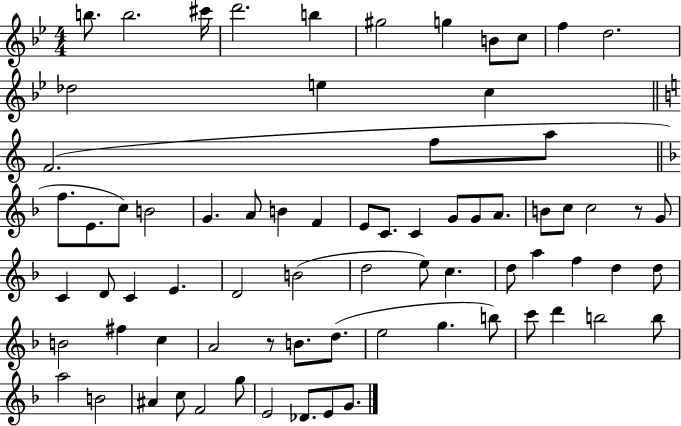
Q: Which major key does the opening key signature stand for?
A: Bb major